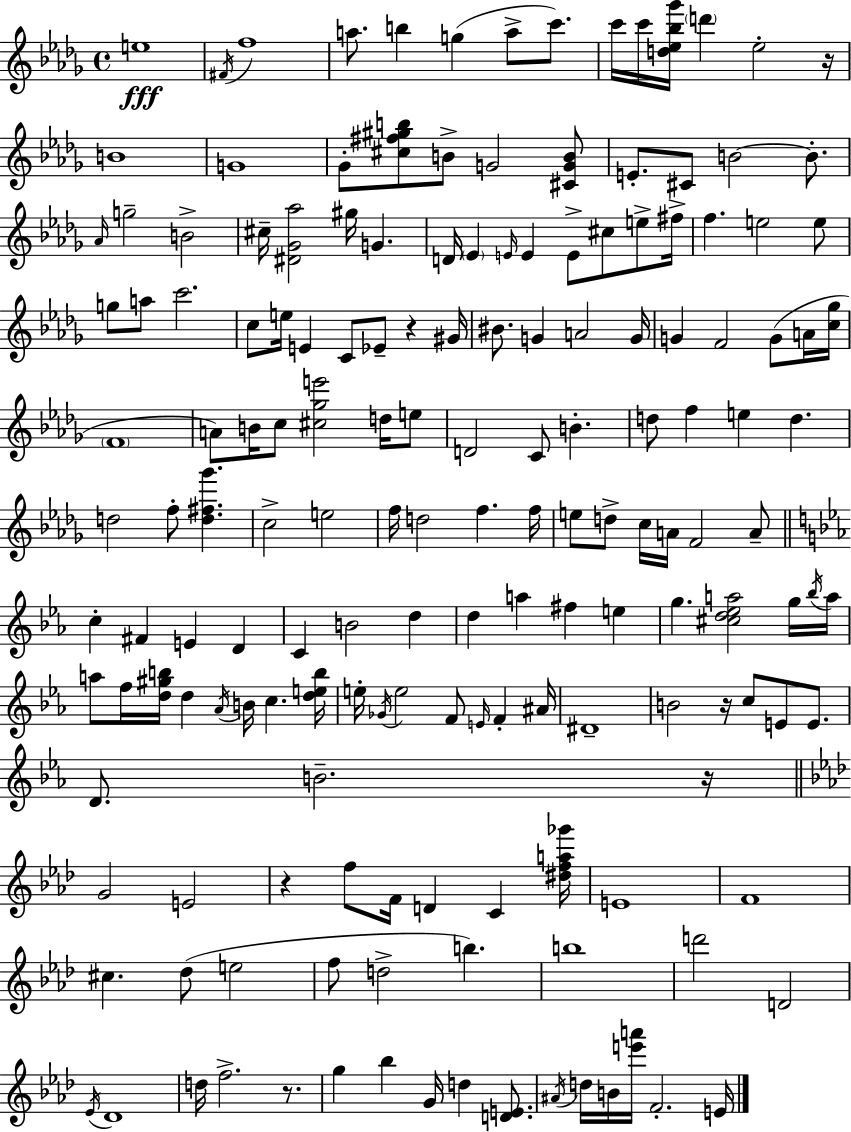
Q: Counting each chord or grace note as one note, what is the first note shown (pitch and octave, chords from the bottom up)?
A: E5